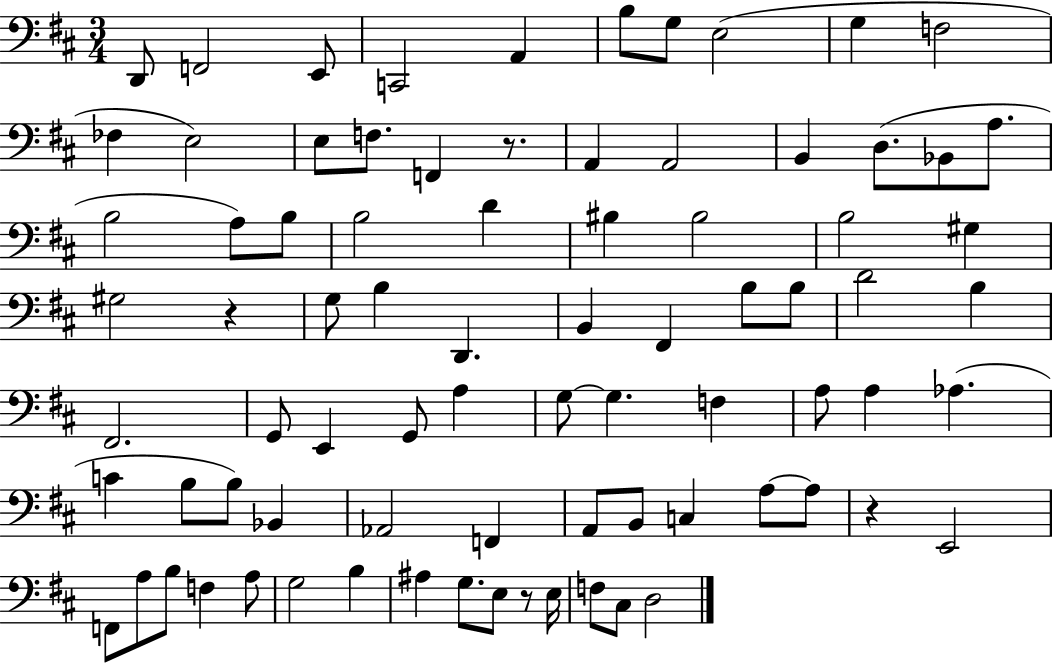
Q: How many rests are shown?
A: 4